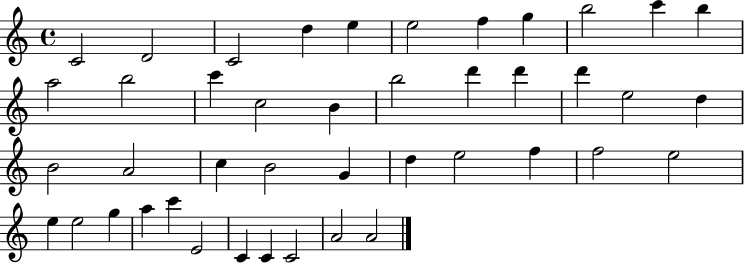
C4/h D4/h C4/h D5/q E5/q E5/h F5/q G5/q B5/h C6/q B5/q A5/h B5/h C6/q C5/h B4/q B5/h D6/q D6/q D6/q E5/h D5/q B4/h A4/h C5/q B4/h G4/q D5/q E5/h F5/q F5/h E5/h E5/q E5/h G5/q A5/q C6/q E4/h C4/q C4/q C4/h A4/h A4/h